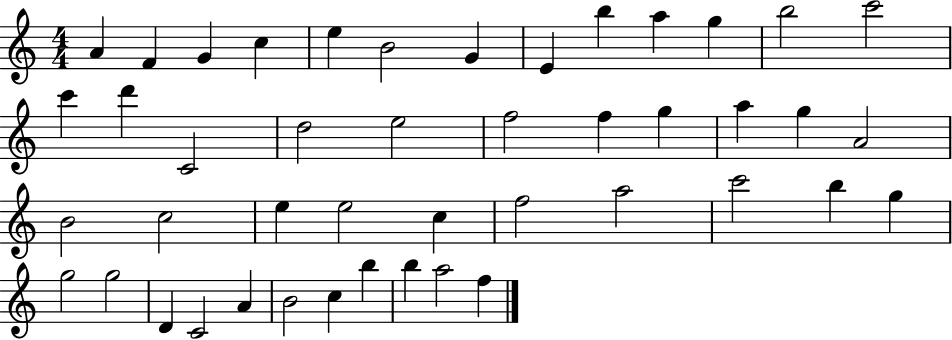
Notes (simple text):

A4/q F4/q G4/q C5/q E5/q B4/h G4/q E4/q B5/q A5/q G5/q B5/h C6/h C6/q D6/q C4/h D5/h E5/h F5/h F5/q G5/q A5/q G5/q A4/h B4/h C5/h E5/q E5/h C5/q F5/h A5/h C6/h B5/q G5/q G5/h G5/h D4/q C4/h A4/q B4/h C5/q B5/q B5/q A5/h F5/q